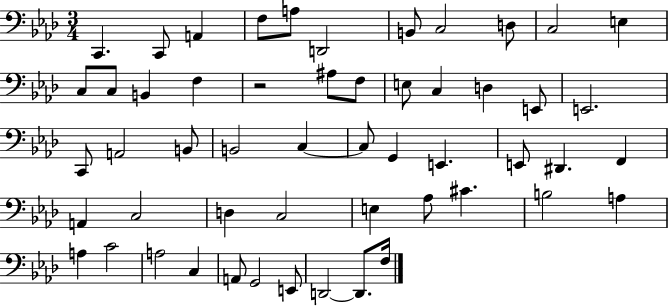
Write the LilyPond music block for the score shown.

{
  \clef bass
  \numericTimeSignature
  \time 3/4
  \key aes \major
  c,4. c,8 a,4 | f8 a8 d,2 | b,8 c2 d8 | c2 e4 | \break c8 c8 b,4 f4 | r2 ais8 f8 | e8 c4 d4 e,8 | e,2. | \break c,8 a,2 b,8 | b,2 c4~ | c8 g,4 e,4. | e,8 dis,4. f,4 | \break a,4 c2 | d4 c2 | e4 aes8 cis'4. | b2 a4 | \break a4 c'2 | a2 c4 | a,8 g,2 e,8 | d,2~ d,8. f16 | \break \bar "|."
}